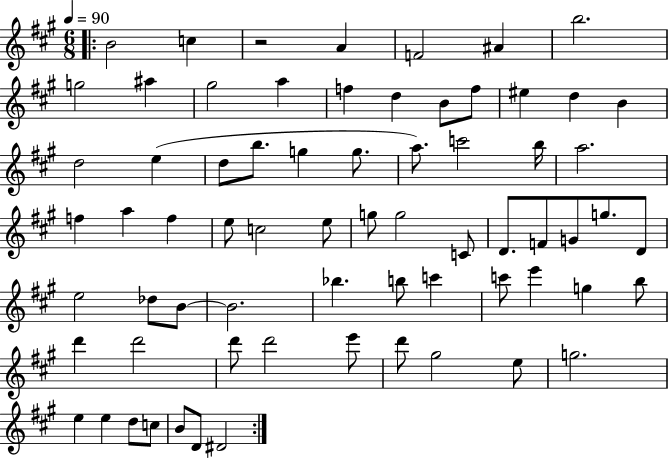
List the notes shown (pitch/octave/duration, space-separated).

B4/h C5/q R/h A4/q F4/h A#4/q B5/h. G5/h A#5/q G#5/h A5/q F5/q D5/q B4/e F5/e E#5/q D5/q B4/q D5/h E5/q D5/e B5/e. G5/q G5/e. A5/e. C6/h B5/s A5/h. F5/q A5/q F5/q E5/e C5/h E5/e G5/e G5/h C4/e D4/e. F4/e G4/e G5/e. D4/e E5/h Db5/e B4/e B4/h. Bb5/q. B5/e C6/q C6/e E6/q G5/q B5/e D6/q D6/h D6/e D6/h E6/e D6/e G#5/h E5/e G5/h. E5/q E5/q D5/e C5/e B4/e D4/e D#4/h